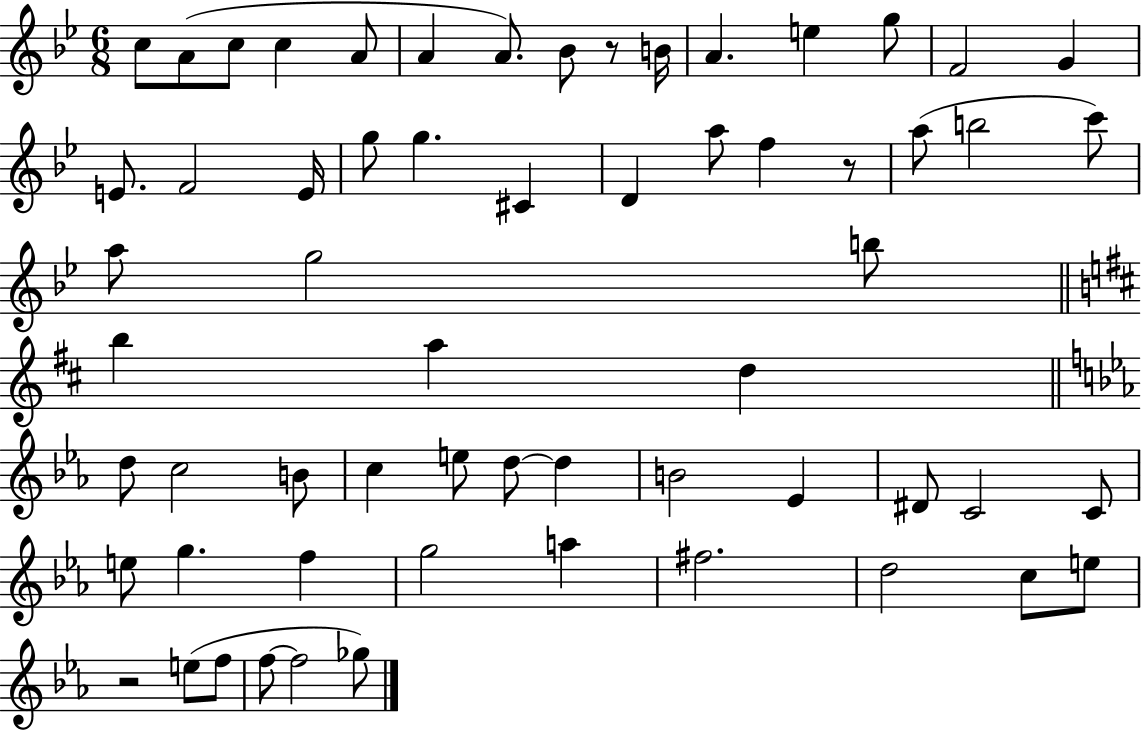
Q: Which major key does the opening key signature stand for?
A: Bb major